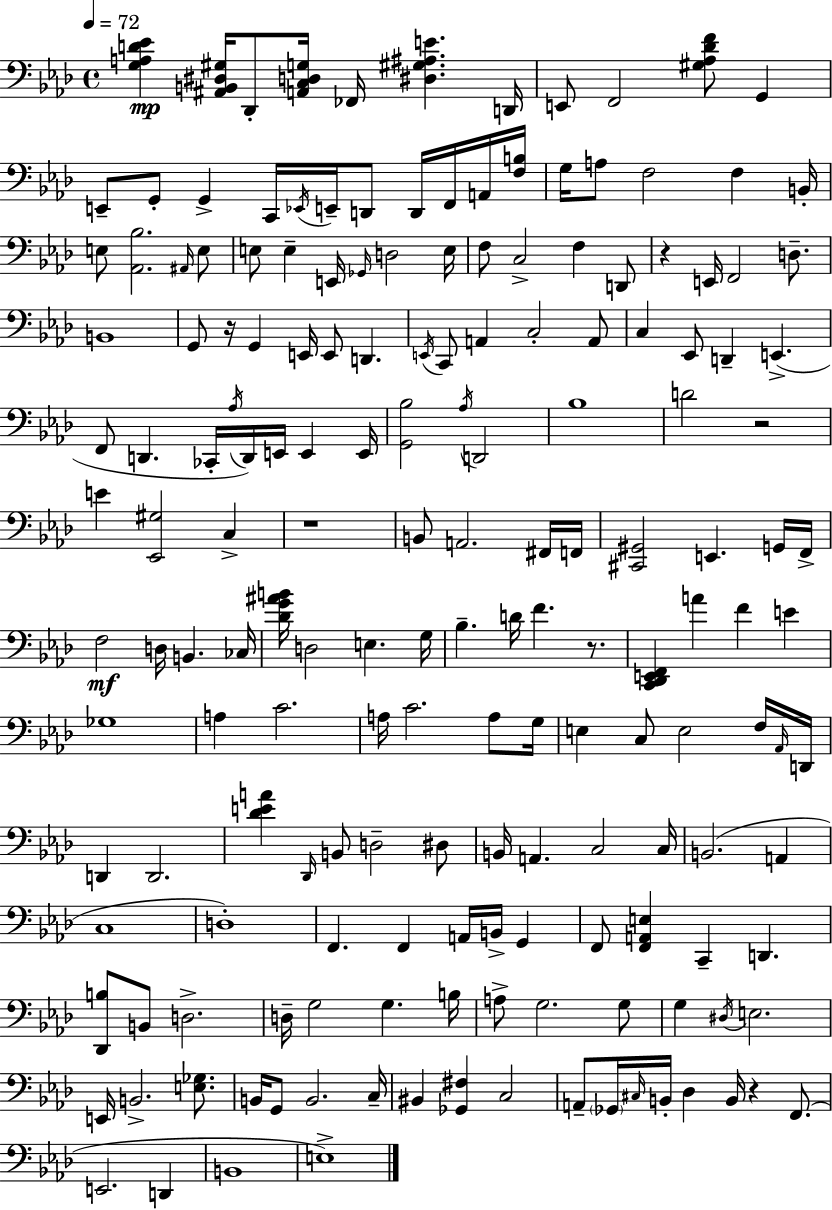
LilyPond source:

{
  \clef bass
  \time 4/4
  \defaultTimeSignature
  \key f \minor
  \tempo 4 = 72
  <g a d' ees'>4\mp <ais, b, dis gis>16 des,8-. <a, c d g>16 fes,16 <dis gis ais e'>4. d,16 | e,8 f,2 <gis aes des' f'>8 g,4 | e,8-- g,8-. g,4-> c,16 \acciaccatura { ees,16 } e,16-- d,8 d,16 f,16 a,16 <f b>16 | g16 a8 f2 f4 b,16-. | \break e8 <aes, bes>2. \grace { ais,16 } e8 | e8 e4-- e,16 \grace { ges,16 } d2 e16 | f8 c2-> f4 d,8 | r4 e,16 f,2 d8.-- | \break b,1 | g,8 r16 g,4 e,16 e,8 d,4. | \acciaccatura { e,16 } c,8 a,4 c2-. a,8 | c4 ees,8 d,4-- e,4.->( | \break f,8 d,4. ces,16-. \acciaccatura { aes16 } d,16) e,16 e,4 e,16 | <g, bes>2 \acciaccatura { aes16 } d,2 | bes1 | d'2 r2 | \break e'4 <ees, gis>2 c4-> | r1 | b,8 a,2. fis,16 f,16 | <cis, gis,>2 e,4. g,16 f,16-> | \break f2\mf d16 b,4. ces16 | <des' g' ais' b'>16 d2 e4. g16 | bes4.-- d'16 f'4. r8. | <c, des, e, f,>4 a'4 f'4 e'4 | \break ges1 | a4 c'2. | a16 c'2. a8 g16 | e4 c8 e2 f16 \grace { aes,16 } d,16 | \break d,4 d,2. | <des' e' a'>4 \grace { des,16 } b,8 d2-- dis8 | b,16 a,4. c2 c16 | b,2.( a,4 | \break c1 | d1-.) | f,4. f,4 a,16 b,16-> g,4 | f,8 <f, a, e>4 c,4-- d,4. | \break <des, b>8 b,8 d2.-> | d16-- g2 g4. b16 | a8-> g2. g8 | g4 \acciaccatura { dis16 } e2. | \break e,16 b,2.-> <e ges>8. | b,16 g,8 b,2. c16-- | bis,4 <ges, fis>4 c2 | a,8-- \parenthesize ges,16 \grace { cis16 } b,16-. des4 b,16 r4 f,8.( | \break e,2. d,4 | b,1 | e1->) | \bar "|."
}